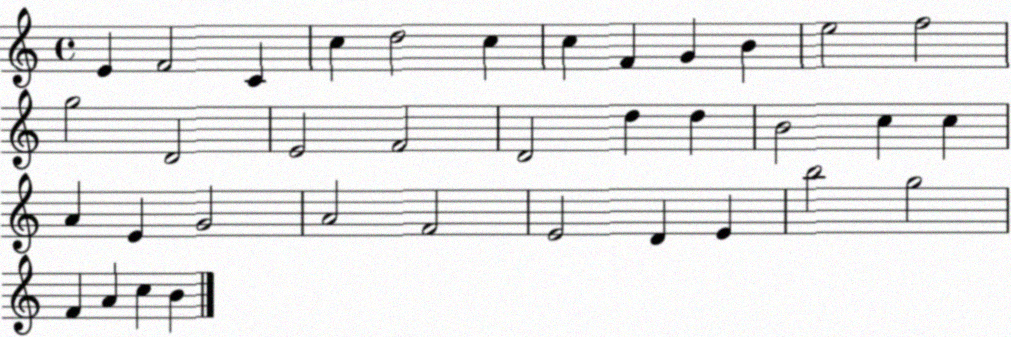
X:1
T:
M:C
L:1/8
K:C
E2 F4 C2 | c2 d4 c2 | c2 F2 G2 B2 | e4 f4 |
g4 D4 | E4 F4 | D4 d2 d2 | B4 c2 c2 |
A2 E2 G4 | A4 F4 | E4 D2 E2 | b4 g4 |
F2 A2 c2 B2 |]